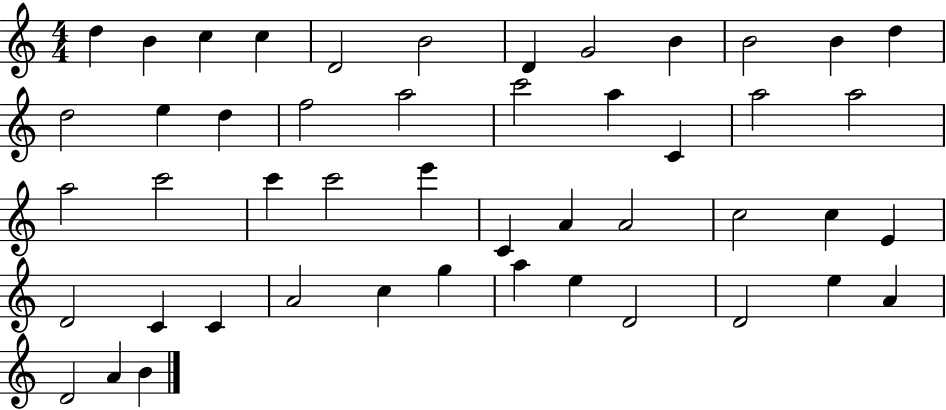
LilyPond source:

{
  \clef treble
  \numericTimeSignature
  \time 4/4
  \key c \major
  d''4 b'4 c''4 c''4 | d'2 b'2 | d'4 g'2 b'4 | b'2 b'4 d''4 | \break d''2 e''4 d''4 | f''2 a''2 | c'''2 a''4 c'4 | a''2 a''2 | \break a''2 c'''2 | c'''4 c'''2 e'''4 | c'4 a'4 a'2 | c''2 c''4 e'4 | \break d'2 c'4 c'4 | a'2 c''4 g''4 | a''4 e''4 d'2 | d'2 e''4 a'4 | \break d'2 a'4 b'4 | \bar "|."
}